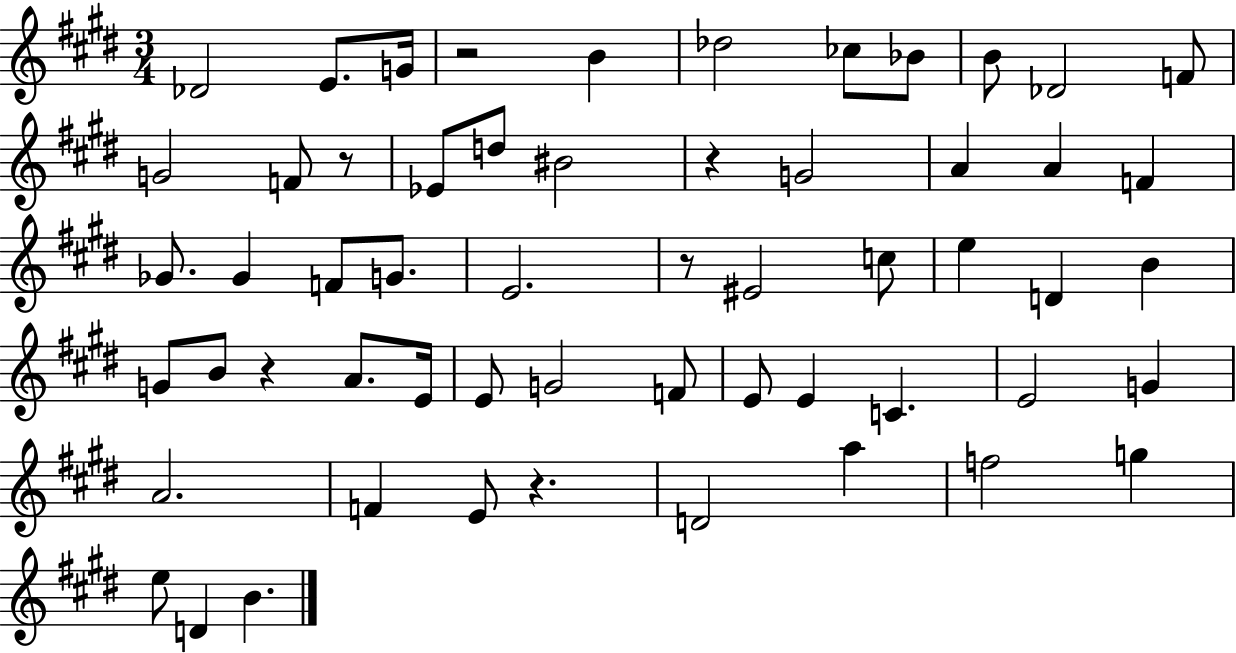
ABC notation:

X:1
T:
M:3/4
L:1/8
K:E
_D4 E3/2 =G/2 | z4 B2 | _d4 _c _B | B _D4 =F |
=G4 =F z | _E =d ^B4 | z2 =G4 | A2 A2 =F2 |
_G3/2 _G2 =F =G3/2 | E6 | z ^E4 =c | e2 =D2 B2 |
=G B z2 A3/2 E/2 | E =G4 =F | E E2 =C3 | E4 =G2 |
A6 | =F2 E z3 | =D4 a2 | =f4 =g2 |
e =D2 B3 |]